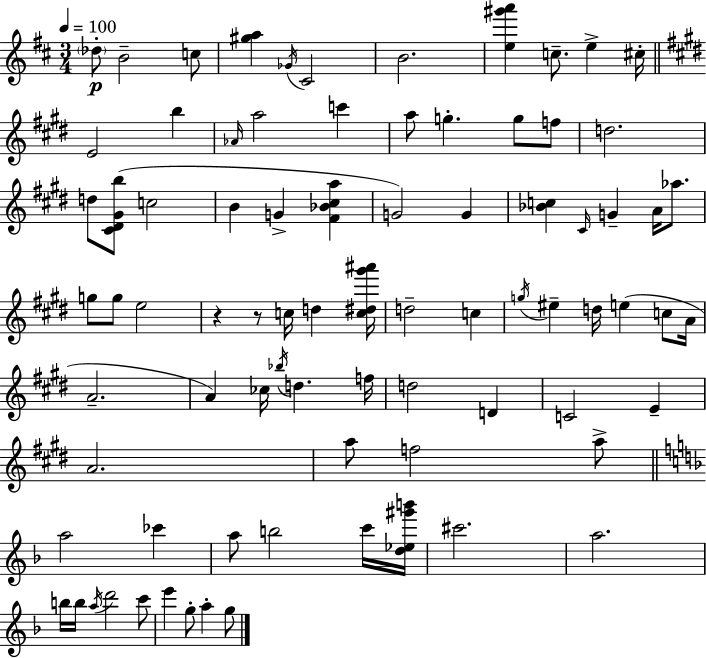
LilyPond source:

{
  \clef treble
  \numericTimeSignature
  \time 3/4
  \key d \major
  \tempo 4 = 100
  \parenthesize des''8-.\p b'2-- c''8 | <gis'' a''>4 \acciaccatura { ges'16 } cis'2 | b'2. | <e'' gis''' a'''>4 c''8.-- e''4-> cis''16-. | \break \bar "||" \break \key e \major e'2 b''4 | \grace { aes'16 } a''2 c'''4 | a''8 g''4.-. g''8 f''8 | d''2. | \break d''8 <cis' dis' gis' b''>8( c''2 | b'4 g'4-> <fis' bes' cis'' a''>4 | g'2) g'4 | <bes' c''>4 \grace { cis'16 } g'4-- a'16 aes''8. | \break g''8 g''8 e''2 | r4 r8 c''16 d''4 <c'' dis'' gis''' ais'''>16 | d''2-- c''4 | \acciaccatura { g''16 } eis''4-- d''16 e''4( c''8 a'16 | \break a'2.-- | a'4) ces''16 \acciaccatura { bes''16 } d''4. f''16 | d''2 d'4 | c'2 e'4-- | \break a'2. | a''8 f''2 a''8-> | \bar "||" \break \key f \major a''2 ces'''4 | a''8 b''2 c'''16 <d'' ees'' gis''' b'''>16 | cis'''2. | a''2. | \break b''16 b''16 \acciaccatura { a''16 } d'''2 c'''8 | e'''4 g''8-. a''4-. g''8 | \bar "|."
}